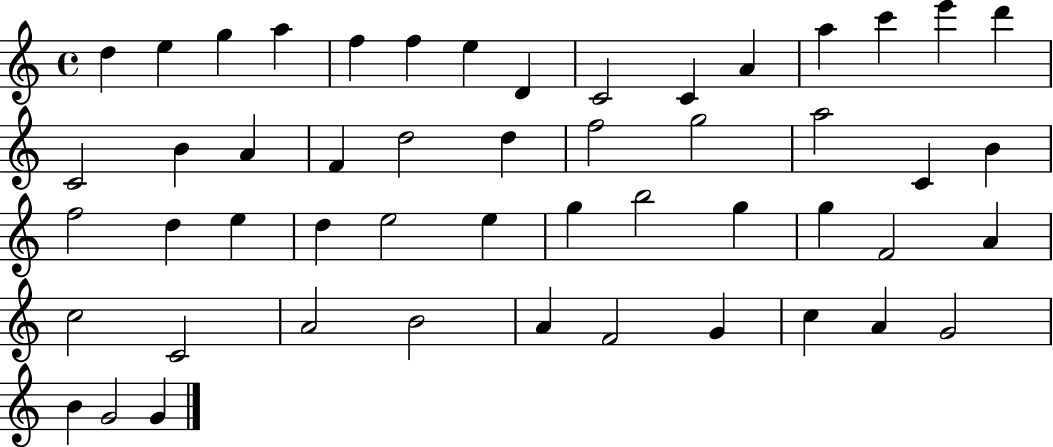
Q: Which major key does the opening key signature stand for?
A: C major